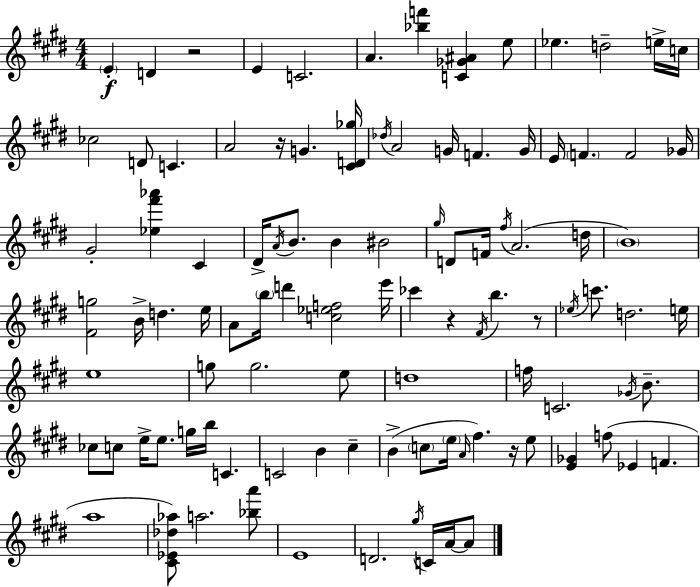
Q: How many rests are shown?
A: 5